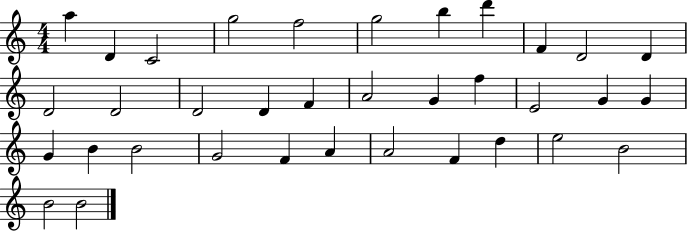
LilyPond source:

{
  \clef treble
  \numericTimeSignature
  \time 4/4
  \key c \major
  a''4 d'4 c'2 | g''2 f''2 | g''2 b''4 d'''4 | f'4 d'2 d'4 | \break d'2 d'2 | d'2 d'4 f'4 | a'2 g'4 f''4 | e'2 g'4 g'4 | \break g'4 b'4 b'2 | g'2 f'4 a'4 | a'2 f'4 d''4 | e''2 b'2 | \break b'2 b'2 | \bar "|."
}